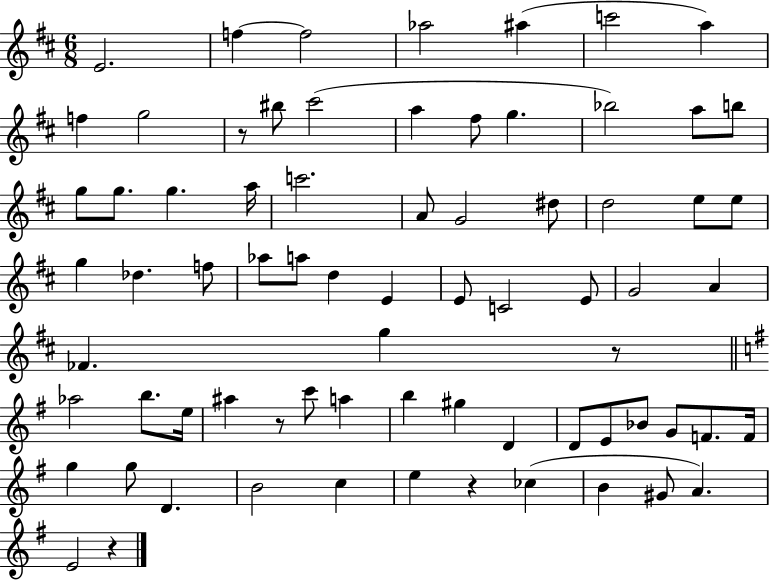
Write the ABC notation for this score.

X:1
T:
M:6/8
L:1/8
K:D
E6 | =f2- =f4 | _a4 (^a2 | =c'4 a2) |
=f2 g4 | z ^b (c'4 | a2 f g3 | _b4) a =b |
g g3/2 g3 a/2 | =c'6 | A G4 ^d | d4 e e |
g2 _d3 =f | _a =a d2 E2 | E =C4 E | G4 A2 |
_F3 g2 z ||
K:Em
_a4 b3/2 e/2 | ^a2 z c' =a2 | b2 ^g2 D2 | D E _B G =F3/2 =F/2 |
g2 g D3 | B4 c2 | e2 z2 (_c2 | B2 ^G A3) |
E4 z2 |]